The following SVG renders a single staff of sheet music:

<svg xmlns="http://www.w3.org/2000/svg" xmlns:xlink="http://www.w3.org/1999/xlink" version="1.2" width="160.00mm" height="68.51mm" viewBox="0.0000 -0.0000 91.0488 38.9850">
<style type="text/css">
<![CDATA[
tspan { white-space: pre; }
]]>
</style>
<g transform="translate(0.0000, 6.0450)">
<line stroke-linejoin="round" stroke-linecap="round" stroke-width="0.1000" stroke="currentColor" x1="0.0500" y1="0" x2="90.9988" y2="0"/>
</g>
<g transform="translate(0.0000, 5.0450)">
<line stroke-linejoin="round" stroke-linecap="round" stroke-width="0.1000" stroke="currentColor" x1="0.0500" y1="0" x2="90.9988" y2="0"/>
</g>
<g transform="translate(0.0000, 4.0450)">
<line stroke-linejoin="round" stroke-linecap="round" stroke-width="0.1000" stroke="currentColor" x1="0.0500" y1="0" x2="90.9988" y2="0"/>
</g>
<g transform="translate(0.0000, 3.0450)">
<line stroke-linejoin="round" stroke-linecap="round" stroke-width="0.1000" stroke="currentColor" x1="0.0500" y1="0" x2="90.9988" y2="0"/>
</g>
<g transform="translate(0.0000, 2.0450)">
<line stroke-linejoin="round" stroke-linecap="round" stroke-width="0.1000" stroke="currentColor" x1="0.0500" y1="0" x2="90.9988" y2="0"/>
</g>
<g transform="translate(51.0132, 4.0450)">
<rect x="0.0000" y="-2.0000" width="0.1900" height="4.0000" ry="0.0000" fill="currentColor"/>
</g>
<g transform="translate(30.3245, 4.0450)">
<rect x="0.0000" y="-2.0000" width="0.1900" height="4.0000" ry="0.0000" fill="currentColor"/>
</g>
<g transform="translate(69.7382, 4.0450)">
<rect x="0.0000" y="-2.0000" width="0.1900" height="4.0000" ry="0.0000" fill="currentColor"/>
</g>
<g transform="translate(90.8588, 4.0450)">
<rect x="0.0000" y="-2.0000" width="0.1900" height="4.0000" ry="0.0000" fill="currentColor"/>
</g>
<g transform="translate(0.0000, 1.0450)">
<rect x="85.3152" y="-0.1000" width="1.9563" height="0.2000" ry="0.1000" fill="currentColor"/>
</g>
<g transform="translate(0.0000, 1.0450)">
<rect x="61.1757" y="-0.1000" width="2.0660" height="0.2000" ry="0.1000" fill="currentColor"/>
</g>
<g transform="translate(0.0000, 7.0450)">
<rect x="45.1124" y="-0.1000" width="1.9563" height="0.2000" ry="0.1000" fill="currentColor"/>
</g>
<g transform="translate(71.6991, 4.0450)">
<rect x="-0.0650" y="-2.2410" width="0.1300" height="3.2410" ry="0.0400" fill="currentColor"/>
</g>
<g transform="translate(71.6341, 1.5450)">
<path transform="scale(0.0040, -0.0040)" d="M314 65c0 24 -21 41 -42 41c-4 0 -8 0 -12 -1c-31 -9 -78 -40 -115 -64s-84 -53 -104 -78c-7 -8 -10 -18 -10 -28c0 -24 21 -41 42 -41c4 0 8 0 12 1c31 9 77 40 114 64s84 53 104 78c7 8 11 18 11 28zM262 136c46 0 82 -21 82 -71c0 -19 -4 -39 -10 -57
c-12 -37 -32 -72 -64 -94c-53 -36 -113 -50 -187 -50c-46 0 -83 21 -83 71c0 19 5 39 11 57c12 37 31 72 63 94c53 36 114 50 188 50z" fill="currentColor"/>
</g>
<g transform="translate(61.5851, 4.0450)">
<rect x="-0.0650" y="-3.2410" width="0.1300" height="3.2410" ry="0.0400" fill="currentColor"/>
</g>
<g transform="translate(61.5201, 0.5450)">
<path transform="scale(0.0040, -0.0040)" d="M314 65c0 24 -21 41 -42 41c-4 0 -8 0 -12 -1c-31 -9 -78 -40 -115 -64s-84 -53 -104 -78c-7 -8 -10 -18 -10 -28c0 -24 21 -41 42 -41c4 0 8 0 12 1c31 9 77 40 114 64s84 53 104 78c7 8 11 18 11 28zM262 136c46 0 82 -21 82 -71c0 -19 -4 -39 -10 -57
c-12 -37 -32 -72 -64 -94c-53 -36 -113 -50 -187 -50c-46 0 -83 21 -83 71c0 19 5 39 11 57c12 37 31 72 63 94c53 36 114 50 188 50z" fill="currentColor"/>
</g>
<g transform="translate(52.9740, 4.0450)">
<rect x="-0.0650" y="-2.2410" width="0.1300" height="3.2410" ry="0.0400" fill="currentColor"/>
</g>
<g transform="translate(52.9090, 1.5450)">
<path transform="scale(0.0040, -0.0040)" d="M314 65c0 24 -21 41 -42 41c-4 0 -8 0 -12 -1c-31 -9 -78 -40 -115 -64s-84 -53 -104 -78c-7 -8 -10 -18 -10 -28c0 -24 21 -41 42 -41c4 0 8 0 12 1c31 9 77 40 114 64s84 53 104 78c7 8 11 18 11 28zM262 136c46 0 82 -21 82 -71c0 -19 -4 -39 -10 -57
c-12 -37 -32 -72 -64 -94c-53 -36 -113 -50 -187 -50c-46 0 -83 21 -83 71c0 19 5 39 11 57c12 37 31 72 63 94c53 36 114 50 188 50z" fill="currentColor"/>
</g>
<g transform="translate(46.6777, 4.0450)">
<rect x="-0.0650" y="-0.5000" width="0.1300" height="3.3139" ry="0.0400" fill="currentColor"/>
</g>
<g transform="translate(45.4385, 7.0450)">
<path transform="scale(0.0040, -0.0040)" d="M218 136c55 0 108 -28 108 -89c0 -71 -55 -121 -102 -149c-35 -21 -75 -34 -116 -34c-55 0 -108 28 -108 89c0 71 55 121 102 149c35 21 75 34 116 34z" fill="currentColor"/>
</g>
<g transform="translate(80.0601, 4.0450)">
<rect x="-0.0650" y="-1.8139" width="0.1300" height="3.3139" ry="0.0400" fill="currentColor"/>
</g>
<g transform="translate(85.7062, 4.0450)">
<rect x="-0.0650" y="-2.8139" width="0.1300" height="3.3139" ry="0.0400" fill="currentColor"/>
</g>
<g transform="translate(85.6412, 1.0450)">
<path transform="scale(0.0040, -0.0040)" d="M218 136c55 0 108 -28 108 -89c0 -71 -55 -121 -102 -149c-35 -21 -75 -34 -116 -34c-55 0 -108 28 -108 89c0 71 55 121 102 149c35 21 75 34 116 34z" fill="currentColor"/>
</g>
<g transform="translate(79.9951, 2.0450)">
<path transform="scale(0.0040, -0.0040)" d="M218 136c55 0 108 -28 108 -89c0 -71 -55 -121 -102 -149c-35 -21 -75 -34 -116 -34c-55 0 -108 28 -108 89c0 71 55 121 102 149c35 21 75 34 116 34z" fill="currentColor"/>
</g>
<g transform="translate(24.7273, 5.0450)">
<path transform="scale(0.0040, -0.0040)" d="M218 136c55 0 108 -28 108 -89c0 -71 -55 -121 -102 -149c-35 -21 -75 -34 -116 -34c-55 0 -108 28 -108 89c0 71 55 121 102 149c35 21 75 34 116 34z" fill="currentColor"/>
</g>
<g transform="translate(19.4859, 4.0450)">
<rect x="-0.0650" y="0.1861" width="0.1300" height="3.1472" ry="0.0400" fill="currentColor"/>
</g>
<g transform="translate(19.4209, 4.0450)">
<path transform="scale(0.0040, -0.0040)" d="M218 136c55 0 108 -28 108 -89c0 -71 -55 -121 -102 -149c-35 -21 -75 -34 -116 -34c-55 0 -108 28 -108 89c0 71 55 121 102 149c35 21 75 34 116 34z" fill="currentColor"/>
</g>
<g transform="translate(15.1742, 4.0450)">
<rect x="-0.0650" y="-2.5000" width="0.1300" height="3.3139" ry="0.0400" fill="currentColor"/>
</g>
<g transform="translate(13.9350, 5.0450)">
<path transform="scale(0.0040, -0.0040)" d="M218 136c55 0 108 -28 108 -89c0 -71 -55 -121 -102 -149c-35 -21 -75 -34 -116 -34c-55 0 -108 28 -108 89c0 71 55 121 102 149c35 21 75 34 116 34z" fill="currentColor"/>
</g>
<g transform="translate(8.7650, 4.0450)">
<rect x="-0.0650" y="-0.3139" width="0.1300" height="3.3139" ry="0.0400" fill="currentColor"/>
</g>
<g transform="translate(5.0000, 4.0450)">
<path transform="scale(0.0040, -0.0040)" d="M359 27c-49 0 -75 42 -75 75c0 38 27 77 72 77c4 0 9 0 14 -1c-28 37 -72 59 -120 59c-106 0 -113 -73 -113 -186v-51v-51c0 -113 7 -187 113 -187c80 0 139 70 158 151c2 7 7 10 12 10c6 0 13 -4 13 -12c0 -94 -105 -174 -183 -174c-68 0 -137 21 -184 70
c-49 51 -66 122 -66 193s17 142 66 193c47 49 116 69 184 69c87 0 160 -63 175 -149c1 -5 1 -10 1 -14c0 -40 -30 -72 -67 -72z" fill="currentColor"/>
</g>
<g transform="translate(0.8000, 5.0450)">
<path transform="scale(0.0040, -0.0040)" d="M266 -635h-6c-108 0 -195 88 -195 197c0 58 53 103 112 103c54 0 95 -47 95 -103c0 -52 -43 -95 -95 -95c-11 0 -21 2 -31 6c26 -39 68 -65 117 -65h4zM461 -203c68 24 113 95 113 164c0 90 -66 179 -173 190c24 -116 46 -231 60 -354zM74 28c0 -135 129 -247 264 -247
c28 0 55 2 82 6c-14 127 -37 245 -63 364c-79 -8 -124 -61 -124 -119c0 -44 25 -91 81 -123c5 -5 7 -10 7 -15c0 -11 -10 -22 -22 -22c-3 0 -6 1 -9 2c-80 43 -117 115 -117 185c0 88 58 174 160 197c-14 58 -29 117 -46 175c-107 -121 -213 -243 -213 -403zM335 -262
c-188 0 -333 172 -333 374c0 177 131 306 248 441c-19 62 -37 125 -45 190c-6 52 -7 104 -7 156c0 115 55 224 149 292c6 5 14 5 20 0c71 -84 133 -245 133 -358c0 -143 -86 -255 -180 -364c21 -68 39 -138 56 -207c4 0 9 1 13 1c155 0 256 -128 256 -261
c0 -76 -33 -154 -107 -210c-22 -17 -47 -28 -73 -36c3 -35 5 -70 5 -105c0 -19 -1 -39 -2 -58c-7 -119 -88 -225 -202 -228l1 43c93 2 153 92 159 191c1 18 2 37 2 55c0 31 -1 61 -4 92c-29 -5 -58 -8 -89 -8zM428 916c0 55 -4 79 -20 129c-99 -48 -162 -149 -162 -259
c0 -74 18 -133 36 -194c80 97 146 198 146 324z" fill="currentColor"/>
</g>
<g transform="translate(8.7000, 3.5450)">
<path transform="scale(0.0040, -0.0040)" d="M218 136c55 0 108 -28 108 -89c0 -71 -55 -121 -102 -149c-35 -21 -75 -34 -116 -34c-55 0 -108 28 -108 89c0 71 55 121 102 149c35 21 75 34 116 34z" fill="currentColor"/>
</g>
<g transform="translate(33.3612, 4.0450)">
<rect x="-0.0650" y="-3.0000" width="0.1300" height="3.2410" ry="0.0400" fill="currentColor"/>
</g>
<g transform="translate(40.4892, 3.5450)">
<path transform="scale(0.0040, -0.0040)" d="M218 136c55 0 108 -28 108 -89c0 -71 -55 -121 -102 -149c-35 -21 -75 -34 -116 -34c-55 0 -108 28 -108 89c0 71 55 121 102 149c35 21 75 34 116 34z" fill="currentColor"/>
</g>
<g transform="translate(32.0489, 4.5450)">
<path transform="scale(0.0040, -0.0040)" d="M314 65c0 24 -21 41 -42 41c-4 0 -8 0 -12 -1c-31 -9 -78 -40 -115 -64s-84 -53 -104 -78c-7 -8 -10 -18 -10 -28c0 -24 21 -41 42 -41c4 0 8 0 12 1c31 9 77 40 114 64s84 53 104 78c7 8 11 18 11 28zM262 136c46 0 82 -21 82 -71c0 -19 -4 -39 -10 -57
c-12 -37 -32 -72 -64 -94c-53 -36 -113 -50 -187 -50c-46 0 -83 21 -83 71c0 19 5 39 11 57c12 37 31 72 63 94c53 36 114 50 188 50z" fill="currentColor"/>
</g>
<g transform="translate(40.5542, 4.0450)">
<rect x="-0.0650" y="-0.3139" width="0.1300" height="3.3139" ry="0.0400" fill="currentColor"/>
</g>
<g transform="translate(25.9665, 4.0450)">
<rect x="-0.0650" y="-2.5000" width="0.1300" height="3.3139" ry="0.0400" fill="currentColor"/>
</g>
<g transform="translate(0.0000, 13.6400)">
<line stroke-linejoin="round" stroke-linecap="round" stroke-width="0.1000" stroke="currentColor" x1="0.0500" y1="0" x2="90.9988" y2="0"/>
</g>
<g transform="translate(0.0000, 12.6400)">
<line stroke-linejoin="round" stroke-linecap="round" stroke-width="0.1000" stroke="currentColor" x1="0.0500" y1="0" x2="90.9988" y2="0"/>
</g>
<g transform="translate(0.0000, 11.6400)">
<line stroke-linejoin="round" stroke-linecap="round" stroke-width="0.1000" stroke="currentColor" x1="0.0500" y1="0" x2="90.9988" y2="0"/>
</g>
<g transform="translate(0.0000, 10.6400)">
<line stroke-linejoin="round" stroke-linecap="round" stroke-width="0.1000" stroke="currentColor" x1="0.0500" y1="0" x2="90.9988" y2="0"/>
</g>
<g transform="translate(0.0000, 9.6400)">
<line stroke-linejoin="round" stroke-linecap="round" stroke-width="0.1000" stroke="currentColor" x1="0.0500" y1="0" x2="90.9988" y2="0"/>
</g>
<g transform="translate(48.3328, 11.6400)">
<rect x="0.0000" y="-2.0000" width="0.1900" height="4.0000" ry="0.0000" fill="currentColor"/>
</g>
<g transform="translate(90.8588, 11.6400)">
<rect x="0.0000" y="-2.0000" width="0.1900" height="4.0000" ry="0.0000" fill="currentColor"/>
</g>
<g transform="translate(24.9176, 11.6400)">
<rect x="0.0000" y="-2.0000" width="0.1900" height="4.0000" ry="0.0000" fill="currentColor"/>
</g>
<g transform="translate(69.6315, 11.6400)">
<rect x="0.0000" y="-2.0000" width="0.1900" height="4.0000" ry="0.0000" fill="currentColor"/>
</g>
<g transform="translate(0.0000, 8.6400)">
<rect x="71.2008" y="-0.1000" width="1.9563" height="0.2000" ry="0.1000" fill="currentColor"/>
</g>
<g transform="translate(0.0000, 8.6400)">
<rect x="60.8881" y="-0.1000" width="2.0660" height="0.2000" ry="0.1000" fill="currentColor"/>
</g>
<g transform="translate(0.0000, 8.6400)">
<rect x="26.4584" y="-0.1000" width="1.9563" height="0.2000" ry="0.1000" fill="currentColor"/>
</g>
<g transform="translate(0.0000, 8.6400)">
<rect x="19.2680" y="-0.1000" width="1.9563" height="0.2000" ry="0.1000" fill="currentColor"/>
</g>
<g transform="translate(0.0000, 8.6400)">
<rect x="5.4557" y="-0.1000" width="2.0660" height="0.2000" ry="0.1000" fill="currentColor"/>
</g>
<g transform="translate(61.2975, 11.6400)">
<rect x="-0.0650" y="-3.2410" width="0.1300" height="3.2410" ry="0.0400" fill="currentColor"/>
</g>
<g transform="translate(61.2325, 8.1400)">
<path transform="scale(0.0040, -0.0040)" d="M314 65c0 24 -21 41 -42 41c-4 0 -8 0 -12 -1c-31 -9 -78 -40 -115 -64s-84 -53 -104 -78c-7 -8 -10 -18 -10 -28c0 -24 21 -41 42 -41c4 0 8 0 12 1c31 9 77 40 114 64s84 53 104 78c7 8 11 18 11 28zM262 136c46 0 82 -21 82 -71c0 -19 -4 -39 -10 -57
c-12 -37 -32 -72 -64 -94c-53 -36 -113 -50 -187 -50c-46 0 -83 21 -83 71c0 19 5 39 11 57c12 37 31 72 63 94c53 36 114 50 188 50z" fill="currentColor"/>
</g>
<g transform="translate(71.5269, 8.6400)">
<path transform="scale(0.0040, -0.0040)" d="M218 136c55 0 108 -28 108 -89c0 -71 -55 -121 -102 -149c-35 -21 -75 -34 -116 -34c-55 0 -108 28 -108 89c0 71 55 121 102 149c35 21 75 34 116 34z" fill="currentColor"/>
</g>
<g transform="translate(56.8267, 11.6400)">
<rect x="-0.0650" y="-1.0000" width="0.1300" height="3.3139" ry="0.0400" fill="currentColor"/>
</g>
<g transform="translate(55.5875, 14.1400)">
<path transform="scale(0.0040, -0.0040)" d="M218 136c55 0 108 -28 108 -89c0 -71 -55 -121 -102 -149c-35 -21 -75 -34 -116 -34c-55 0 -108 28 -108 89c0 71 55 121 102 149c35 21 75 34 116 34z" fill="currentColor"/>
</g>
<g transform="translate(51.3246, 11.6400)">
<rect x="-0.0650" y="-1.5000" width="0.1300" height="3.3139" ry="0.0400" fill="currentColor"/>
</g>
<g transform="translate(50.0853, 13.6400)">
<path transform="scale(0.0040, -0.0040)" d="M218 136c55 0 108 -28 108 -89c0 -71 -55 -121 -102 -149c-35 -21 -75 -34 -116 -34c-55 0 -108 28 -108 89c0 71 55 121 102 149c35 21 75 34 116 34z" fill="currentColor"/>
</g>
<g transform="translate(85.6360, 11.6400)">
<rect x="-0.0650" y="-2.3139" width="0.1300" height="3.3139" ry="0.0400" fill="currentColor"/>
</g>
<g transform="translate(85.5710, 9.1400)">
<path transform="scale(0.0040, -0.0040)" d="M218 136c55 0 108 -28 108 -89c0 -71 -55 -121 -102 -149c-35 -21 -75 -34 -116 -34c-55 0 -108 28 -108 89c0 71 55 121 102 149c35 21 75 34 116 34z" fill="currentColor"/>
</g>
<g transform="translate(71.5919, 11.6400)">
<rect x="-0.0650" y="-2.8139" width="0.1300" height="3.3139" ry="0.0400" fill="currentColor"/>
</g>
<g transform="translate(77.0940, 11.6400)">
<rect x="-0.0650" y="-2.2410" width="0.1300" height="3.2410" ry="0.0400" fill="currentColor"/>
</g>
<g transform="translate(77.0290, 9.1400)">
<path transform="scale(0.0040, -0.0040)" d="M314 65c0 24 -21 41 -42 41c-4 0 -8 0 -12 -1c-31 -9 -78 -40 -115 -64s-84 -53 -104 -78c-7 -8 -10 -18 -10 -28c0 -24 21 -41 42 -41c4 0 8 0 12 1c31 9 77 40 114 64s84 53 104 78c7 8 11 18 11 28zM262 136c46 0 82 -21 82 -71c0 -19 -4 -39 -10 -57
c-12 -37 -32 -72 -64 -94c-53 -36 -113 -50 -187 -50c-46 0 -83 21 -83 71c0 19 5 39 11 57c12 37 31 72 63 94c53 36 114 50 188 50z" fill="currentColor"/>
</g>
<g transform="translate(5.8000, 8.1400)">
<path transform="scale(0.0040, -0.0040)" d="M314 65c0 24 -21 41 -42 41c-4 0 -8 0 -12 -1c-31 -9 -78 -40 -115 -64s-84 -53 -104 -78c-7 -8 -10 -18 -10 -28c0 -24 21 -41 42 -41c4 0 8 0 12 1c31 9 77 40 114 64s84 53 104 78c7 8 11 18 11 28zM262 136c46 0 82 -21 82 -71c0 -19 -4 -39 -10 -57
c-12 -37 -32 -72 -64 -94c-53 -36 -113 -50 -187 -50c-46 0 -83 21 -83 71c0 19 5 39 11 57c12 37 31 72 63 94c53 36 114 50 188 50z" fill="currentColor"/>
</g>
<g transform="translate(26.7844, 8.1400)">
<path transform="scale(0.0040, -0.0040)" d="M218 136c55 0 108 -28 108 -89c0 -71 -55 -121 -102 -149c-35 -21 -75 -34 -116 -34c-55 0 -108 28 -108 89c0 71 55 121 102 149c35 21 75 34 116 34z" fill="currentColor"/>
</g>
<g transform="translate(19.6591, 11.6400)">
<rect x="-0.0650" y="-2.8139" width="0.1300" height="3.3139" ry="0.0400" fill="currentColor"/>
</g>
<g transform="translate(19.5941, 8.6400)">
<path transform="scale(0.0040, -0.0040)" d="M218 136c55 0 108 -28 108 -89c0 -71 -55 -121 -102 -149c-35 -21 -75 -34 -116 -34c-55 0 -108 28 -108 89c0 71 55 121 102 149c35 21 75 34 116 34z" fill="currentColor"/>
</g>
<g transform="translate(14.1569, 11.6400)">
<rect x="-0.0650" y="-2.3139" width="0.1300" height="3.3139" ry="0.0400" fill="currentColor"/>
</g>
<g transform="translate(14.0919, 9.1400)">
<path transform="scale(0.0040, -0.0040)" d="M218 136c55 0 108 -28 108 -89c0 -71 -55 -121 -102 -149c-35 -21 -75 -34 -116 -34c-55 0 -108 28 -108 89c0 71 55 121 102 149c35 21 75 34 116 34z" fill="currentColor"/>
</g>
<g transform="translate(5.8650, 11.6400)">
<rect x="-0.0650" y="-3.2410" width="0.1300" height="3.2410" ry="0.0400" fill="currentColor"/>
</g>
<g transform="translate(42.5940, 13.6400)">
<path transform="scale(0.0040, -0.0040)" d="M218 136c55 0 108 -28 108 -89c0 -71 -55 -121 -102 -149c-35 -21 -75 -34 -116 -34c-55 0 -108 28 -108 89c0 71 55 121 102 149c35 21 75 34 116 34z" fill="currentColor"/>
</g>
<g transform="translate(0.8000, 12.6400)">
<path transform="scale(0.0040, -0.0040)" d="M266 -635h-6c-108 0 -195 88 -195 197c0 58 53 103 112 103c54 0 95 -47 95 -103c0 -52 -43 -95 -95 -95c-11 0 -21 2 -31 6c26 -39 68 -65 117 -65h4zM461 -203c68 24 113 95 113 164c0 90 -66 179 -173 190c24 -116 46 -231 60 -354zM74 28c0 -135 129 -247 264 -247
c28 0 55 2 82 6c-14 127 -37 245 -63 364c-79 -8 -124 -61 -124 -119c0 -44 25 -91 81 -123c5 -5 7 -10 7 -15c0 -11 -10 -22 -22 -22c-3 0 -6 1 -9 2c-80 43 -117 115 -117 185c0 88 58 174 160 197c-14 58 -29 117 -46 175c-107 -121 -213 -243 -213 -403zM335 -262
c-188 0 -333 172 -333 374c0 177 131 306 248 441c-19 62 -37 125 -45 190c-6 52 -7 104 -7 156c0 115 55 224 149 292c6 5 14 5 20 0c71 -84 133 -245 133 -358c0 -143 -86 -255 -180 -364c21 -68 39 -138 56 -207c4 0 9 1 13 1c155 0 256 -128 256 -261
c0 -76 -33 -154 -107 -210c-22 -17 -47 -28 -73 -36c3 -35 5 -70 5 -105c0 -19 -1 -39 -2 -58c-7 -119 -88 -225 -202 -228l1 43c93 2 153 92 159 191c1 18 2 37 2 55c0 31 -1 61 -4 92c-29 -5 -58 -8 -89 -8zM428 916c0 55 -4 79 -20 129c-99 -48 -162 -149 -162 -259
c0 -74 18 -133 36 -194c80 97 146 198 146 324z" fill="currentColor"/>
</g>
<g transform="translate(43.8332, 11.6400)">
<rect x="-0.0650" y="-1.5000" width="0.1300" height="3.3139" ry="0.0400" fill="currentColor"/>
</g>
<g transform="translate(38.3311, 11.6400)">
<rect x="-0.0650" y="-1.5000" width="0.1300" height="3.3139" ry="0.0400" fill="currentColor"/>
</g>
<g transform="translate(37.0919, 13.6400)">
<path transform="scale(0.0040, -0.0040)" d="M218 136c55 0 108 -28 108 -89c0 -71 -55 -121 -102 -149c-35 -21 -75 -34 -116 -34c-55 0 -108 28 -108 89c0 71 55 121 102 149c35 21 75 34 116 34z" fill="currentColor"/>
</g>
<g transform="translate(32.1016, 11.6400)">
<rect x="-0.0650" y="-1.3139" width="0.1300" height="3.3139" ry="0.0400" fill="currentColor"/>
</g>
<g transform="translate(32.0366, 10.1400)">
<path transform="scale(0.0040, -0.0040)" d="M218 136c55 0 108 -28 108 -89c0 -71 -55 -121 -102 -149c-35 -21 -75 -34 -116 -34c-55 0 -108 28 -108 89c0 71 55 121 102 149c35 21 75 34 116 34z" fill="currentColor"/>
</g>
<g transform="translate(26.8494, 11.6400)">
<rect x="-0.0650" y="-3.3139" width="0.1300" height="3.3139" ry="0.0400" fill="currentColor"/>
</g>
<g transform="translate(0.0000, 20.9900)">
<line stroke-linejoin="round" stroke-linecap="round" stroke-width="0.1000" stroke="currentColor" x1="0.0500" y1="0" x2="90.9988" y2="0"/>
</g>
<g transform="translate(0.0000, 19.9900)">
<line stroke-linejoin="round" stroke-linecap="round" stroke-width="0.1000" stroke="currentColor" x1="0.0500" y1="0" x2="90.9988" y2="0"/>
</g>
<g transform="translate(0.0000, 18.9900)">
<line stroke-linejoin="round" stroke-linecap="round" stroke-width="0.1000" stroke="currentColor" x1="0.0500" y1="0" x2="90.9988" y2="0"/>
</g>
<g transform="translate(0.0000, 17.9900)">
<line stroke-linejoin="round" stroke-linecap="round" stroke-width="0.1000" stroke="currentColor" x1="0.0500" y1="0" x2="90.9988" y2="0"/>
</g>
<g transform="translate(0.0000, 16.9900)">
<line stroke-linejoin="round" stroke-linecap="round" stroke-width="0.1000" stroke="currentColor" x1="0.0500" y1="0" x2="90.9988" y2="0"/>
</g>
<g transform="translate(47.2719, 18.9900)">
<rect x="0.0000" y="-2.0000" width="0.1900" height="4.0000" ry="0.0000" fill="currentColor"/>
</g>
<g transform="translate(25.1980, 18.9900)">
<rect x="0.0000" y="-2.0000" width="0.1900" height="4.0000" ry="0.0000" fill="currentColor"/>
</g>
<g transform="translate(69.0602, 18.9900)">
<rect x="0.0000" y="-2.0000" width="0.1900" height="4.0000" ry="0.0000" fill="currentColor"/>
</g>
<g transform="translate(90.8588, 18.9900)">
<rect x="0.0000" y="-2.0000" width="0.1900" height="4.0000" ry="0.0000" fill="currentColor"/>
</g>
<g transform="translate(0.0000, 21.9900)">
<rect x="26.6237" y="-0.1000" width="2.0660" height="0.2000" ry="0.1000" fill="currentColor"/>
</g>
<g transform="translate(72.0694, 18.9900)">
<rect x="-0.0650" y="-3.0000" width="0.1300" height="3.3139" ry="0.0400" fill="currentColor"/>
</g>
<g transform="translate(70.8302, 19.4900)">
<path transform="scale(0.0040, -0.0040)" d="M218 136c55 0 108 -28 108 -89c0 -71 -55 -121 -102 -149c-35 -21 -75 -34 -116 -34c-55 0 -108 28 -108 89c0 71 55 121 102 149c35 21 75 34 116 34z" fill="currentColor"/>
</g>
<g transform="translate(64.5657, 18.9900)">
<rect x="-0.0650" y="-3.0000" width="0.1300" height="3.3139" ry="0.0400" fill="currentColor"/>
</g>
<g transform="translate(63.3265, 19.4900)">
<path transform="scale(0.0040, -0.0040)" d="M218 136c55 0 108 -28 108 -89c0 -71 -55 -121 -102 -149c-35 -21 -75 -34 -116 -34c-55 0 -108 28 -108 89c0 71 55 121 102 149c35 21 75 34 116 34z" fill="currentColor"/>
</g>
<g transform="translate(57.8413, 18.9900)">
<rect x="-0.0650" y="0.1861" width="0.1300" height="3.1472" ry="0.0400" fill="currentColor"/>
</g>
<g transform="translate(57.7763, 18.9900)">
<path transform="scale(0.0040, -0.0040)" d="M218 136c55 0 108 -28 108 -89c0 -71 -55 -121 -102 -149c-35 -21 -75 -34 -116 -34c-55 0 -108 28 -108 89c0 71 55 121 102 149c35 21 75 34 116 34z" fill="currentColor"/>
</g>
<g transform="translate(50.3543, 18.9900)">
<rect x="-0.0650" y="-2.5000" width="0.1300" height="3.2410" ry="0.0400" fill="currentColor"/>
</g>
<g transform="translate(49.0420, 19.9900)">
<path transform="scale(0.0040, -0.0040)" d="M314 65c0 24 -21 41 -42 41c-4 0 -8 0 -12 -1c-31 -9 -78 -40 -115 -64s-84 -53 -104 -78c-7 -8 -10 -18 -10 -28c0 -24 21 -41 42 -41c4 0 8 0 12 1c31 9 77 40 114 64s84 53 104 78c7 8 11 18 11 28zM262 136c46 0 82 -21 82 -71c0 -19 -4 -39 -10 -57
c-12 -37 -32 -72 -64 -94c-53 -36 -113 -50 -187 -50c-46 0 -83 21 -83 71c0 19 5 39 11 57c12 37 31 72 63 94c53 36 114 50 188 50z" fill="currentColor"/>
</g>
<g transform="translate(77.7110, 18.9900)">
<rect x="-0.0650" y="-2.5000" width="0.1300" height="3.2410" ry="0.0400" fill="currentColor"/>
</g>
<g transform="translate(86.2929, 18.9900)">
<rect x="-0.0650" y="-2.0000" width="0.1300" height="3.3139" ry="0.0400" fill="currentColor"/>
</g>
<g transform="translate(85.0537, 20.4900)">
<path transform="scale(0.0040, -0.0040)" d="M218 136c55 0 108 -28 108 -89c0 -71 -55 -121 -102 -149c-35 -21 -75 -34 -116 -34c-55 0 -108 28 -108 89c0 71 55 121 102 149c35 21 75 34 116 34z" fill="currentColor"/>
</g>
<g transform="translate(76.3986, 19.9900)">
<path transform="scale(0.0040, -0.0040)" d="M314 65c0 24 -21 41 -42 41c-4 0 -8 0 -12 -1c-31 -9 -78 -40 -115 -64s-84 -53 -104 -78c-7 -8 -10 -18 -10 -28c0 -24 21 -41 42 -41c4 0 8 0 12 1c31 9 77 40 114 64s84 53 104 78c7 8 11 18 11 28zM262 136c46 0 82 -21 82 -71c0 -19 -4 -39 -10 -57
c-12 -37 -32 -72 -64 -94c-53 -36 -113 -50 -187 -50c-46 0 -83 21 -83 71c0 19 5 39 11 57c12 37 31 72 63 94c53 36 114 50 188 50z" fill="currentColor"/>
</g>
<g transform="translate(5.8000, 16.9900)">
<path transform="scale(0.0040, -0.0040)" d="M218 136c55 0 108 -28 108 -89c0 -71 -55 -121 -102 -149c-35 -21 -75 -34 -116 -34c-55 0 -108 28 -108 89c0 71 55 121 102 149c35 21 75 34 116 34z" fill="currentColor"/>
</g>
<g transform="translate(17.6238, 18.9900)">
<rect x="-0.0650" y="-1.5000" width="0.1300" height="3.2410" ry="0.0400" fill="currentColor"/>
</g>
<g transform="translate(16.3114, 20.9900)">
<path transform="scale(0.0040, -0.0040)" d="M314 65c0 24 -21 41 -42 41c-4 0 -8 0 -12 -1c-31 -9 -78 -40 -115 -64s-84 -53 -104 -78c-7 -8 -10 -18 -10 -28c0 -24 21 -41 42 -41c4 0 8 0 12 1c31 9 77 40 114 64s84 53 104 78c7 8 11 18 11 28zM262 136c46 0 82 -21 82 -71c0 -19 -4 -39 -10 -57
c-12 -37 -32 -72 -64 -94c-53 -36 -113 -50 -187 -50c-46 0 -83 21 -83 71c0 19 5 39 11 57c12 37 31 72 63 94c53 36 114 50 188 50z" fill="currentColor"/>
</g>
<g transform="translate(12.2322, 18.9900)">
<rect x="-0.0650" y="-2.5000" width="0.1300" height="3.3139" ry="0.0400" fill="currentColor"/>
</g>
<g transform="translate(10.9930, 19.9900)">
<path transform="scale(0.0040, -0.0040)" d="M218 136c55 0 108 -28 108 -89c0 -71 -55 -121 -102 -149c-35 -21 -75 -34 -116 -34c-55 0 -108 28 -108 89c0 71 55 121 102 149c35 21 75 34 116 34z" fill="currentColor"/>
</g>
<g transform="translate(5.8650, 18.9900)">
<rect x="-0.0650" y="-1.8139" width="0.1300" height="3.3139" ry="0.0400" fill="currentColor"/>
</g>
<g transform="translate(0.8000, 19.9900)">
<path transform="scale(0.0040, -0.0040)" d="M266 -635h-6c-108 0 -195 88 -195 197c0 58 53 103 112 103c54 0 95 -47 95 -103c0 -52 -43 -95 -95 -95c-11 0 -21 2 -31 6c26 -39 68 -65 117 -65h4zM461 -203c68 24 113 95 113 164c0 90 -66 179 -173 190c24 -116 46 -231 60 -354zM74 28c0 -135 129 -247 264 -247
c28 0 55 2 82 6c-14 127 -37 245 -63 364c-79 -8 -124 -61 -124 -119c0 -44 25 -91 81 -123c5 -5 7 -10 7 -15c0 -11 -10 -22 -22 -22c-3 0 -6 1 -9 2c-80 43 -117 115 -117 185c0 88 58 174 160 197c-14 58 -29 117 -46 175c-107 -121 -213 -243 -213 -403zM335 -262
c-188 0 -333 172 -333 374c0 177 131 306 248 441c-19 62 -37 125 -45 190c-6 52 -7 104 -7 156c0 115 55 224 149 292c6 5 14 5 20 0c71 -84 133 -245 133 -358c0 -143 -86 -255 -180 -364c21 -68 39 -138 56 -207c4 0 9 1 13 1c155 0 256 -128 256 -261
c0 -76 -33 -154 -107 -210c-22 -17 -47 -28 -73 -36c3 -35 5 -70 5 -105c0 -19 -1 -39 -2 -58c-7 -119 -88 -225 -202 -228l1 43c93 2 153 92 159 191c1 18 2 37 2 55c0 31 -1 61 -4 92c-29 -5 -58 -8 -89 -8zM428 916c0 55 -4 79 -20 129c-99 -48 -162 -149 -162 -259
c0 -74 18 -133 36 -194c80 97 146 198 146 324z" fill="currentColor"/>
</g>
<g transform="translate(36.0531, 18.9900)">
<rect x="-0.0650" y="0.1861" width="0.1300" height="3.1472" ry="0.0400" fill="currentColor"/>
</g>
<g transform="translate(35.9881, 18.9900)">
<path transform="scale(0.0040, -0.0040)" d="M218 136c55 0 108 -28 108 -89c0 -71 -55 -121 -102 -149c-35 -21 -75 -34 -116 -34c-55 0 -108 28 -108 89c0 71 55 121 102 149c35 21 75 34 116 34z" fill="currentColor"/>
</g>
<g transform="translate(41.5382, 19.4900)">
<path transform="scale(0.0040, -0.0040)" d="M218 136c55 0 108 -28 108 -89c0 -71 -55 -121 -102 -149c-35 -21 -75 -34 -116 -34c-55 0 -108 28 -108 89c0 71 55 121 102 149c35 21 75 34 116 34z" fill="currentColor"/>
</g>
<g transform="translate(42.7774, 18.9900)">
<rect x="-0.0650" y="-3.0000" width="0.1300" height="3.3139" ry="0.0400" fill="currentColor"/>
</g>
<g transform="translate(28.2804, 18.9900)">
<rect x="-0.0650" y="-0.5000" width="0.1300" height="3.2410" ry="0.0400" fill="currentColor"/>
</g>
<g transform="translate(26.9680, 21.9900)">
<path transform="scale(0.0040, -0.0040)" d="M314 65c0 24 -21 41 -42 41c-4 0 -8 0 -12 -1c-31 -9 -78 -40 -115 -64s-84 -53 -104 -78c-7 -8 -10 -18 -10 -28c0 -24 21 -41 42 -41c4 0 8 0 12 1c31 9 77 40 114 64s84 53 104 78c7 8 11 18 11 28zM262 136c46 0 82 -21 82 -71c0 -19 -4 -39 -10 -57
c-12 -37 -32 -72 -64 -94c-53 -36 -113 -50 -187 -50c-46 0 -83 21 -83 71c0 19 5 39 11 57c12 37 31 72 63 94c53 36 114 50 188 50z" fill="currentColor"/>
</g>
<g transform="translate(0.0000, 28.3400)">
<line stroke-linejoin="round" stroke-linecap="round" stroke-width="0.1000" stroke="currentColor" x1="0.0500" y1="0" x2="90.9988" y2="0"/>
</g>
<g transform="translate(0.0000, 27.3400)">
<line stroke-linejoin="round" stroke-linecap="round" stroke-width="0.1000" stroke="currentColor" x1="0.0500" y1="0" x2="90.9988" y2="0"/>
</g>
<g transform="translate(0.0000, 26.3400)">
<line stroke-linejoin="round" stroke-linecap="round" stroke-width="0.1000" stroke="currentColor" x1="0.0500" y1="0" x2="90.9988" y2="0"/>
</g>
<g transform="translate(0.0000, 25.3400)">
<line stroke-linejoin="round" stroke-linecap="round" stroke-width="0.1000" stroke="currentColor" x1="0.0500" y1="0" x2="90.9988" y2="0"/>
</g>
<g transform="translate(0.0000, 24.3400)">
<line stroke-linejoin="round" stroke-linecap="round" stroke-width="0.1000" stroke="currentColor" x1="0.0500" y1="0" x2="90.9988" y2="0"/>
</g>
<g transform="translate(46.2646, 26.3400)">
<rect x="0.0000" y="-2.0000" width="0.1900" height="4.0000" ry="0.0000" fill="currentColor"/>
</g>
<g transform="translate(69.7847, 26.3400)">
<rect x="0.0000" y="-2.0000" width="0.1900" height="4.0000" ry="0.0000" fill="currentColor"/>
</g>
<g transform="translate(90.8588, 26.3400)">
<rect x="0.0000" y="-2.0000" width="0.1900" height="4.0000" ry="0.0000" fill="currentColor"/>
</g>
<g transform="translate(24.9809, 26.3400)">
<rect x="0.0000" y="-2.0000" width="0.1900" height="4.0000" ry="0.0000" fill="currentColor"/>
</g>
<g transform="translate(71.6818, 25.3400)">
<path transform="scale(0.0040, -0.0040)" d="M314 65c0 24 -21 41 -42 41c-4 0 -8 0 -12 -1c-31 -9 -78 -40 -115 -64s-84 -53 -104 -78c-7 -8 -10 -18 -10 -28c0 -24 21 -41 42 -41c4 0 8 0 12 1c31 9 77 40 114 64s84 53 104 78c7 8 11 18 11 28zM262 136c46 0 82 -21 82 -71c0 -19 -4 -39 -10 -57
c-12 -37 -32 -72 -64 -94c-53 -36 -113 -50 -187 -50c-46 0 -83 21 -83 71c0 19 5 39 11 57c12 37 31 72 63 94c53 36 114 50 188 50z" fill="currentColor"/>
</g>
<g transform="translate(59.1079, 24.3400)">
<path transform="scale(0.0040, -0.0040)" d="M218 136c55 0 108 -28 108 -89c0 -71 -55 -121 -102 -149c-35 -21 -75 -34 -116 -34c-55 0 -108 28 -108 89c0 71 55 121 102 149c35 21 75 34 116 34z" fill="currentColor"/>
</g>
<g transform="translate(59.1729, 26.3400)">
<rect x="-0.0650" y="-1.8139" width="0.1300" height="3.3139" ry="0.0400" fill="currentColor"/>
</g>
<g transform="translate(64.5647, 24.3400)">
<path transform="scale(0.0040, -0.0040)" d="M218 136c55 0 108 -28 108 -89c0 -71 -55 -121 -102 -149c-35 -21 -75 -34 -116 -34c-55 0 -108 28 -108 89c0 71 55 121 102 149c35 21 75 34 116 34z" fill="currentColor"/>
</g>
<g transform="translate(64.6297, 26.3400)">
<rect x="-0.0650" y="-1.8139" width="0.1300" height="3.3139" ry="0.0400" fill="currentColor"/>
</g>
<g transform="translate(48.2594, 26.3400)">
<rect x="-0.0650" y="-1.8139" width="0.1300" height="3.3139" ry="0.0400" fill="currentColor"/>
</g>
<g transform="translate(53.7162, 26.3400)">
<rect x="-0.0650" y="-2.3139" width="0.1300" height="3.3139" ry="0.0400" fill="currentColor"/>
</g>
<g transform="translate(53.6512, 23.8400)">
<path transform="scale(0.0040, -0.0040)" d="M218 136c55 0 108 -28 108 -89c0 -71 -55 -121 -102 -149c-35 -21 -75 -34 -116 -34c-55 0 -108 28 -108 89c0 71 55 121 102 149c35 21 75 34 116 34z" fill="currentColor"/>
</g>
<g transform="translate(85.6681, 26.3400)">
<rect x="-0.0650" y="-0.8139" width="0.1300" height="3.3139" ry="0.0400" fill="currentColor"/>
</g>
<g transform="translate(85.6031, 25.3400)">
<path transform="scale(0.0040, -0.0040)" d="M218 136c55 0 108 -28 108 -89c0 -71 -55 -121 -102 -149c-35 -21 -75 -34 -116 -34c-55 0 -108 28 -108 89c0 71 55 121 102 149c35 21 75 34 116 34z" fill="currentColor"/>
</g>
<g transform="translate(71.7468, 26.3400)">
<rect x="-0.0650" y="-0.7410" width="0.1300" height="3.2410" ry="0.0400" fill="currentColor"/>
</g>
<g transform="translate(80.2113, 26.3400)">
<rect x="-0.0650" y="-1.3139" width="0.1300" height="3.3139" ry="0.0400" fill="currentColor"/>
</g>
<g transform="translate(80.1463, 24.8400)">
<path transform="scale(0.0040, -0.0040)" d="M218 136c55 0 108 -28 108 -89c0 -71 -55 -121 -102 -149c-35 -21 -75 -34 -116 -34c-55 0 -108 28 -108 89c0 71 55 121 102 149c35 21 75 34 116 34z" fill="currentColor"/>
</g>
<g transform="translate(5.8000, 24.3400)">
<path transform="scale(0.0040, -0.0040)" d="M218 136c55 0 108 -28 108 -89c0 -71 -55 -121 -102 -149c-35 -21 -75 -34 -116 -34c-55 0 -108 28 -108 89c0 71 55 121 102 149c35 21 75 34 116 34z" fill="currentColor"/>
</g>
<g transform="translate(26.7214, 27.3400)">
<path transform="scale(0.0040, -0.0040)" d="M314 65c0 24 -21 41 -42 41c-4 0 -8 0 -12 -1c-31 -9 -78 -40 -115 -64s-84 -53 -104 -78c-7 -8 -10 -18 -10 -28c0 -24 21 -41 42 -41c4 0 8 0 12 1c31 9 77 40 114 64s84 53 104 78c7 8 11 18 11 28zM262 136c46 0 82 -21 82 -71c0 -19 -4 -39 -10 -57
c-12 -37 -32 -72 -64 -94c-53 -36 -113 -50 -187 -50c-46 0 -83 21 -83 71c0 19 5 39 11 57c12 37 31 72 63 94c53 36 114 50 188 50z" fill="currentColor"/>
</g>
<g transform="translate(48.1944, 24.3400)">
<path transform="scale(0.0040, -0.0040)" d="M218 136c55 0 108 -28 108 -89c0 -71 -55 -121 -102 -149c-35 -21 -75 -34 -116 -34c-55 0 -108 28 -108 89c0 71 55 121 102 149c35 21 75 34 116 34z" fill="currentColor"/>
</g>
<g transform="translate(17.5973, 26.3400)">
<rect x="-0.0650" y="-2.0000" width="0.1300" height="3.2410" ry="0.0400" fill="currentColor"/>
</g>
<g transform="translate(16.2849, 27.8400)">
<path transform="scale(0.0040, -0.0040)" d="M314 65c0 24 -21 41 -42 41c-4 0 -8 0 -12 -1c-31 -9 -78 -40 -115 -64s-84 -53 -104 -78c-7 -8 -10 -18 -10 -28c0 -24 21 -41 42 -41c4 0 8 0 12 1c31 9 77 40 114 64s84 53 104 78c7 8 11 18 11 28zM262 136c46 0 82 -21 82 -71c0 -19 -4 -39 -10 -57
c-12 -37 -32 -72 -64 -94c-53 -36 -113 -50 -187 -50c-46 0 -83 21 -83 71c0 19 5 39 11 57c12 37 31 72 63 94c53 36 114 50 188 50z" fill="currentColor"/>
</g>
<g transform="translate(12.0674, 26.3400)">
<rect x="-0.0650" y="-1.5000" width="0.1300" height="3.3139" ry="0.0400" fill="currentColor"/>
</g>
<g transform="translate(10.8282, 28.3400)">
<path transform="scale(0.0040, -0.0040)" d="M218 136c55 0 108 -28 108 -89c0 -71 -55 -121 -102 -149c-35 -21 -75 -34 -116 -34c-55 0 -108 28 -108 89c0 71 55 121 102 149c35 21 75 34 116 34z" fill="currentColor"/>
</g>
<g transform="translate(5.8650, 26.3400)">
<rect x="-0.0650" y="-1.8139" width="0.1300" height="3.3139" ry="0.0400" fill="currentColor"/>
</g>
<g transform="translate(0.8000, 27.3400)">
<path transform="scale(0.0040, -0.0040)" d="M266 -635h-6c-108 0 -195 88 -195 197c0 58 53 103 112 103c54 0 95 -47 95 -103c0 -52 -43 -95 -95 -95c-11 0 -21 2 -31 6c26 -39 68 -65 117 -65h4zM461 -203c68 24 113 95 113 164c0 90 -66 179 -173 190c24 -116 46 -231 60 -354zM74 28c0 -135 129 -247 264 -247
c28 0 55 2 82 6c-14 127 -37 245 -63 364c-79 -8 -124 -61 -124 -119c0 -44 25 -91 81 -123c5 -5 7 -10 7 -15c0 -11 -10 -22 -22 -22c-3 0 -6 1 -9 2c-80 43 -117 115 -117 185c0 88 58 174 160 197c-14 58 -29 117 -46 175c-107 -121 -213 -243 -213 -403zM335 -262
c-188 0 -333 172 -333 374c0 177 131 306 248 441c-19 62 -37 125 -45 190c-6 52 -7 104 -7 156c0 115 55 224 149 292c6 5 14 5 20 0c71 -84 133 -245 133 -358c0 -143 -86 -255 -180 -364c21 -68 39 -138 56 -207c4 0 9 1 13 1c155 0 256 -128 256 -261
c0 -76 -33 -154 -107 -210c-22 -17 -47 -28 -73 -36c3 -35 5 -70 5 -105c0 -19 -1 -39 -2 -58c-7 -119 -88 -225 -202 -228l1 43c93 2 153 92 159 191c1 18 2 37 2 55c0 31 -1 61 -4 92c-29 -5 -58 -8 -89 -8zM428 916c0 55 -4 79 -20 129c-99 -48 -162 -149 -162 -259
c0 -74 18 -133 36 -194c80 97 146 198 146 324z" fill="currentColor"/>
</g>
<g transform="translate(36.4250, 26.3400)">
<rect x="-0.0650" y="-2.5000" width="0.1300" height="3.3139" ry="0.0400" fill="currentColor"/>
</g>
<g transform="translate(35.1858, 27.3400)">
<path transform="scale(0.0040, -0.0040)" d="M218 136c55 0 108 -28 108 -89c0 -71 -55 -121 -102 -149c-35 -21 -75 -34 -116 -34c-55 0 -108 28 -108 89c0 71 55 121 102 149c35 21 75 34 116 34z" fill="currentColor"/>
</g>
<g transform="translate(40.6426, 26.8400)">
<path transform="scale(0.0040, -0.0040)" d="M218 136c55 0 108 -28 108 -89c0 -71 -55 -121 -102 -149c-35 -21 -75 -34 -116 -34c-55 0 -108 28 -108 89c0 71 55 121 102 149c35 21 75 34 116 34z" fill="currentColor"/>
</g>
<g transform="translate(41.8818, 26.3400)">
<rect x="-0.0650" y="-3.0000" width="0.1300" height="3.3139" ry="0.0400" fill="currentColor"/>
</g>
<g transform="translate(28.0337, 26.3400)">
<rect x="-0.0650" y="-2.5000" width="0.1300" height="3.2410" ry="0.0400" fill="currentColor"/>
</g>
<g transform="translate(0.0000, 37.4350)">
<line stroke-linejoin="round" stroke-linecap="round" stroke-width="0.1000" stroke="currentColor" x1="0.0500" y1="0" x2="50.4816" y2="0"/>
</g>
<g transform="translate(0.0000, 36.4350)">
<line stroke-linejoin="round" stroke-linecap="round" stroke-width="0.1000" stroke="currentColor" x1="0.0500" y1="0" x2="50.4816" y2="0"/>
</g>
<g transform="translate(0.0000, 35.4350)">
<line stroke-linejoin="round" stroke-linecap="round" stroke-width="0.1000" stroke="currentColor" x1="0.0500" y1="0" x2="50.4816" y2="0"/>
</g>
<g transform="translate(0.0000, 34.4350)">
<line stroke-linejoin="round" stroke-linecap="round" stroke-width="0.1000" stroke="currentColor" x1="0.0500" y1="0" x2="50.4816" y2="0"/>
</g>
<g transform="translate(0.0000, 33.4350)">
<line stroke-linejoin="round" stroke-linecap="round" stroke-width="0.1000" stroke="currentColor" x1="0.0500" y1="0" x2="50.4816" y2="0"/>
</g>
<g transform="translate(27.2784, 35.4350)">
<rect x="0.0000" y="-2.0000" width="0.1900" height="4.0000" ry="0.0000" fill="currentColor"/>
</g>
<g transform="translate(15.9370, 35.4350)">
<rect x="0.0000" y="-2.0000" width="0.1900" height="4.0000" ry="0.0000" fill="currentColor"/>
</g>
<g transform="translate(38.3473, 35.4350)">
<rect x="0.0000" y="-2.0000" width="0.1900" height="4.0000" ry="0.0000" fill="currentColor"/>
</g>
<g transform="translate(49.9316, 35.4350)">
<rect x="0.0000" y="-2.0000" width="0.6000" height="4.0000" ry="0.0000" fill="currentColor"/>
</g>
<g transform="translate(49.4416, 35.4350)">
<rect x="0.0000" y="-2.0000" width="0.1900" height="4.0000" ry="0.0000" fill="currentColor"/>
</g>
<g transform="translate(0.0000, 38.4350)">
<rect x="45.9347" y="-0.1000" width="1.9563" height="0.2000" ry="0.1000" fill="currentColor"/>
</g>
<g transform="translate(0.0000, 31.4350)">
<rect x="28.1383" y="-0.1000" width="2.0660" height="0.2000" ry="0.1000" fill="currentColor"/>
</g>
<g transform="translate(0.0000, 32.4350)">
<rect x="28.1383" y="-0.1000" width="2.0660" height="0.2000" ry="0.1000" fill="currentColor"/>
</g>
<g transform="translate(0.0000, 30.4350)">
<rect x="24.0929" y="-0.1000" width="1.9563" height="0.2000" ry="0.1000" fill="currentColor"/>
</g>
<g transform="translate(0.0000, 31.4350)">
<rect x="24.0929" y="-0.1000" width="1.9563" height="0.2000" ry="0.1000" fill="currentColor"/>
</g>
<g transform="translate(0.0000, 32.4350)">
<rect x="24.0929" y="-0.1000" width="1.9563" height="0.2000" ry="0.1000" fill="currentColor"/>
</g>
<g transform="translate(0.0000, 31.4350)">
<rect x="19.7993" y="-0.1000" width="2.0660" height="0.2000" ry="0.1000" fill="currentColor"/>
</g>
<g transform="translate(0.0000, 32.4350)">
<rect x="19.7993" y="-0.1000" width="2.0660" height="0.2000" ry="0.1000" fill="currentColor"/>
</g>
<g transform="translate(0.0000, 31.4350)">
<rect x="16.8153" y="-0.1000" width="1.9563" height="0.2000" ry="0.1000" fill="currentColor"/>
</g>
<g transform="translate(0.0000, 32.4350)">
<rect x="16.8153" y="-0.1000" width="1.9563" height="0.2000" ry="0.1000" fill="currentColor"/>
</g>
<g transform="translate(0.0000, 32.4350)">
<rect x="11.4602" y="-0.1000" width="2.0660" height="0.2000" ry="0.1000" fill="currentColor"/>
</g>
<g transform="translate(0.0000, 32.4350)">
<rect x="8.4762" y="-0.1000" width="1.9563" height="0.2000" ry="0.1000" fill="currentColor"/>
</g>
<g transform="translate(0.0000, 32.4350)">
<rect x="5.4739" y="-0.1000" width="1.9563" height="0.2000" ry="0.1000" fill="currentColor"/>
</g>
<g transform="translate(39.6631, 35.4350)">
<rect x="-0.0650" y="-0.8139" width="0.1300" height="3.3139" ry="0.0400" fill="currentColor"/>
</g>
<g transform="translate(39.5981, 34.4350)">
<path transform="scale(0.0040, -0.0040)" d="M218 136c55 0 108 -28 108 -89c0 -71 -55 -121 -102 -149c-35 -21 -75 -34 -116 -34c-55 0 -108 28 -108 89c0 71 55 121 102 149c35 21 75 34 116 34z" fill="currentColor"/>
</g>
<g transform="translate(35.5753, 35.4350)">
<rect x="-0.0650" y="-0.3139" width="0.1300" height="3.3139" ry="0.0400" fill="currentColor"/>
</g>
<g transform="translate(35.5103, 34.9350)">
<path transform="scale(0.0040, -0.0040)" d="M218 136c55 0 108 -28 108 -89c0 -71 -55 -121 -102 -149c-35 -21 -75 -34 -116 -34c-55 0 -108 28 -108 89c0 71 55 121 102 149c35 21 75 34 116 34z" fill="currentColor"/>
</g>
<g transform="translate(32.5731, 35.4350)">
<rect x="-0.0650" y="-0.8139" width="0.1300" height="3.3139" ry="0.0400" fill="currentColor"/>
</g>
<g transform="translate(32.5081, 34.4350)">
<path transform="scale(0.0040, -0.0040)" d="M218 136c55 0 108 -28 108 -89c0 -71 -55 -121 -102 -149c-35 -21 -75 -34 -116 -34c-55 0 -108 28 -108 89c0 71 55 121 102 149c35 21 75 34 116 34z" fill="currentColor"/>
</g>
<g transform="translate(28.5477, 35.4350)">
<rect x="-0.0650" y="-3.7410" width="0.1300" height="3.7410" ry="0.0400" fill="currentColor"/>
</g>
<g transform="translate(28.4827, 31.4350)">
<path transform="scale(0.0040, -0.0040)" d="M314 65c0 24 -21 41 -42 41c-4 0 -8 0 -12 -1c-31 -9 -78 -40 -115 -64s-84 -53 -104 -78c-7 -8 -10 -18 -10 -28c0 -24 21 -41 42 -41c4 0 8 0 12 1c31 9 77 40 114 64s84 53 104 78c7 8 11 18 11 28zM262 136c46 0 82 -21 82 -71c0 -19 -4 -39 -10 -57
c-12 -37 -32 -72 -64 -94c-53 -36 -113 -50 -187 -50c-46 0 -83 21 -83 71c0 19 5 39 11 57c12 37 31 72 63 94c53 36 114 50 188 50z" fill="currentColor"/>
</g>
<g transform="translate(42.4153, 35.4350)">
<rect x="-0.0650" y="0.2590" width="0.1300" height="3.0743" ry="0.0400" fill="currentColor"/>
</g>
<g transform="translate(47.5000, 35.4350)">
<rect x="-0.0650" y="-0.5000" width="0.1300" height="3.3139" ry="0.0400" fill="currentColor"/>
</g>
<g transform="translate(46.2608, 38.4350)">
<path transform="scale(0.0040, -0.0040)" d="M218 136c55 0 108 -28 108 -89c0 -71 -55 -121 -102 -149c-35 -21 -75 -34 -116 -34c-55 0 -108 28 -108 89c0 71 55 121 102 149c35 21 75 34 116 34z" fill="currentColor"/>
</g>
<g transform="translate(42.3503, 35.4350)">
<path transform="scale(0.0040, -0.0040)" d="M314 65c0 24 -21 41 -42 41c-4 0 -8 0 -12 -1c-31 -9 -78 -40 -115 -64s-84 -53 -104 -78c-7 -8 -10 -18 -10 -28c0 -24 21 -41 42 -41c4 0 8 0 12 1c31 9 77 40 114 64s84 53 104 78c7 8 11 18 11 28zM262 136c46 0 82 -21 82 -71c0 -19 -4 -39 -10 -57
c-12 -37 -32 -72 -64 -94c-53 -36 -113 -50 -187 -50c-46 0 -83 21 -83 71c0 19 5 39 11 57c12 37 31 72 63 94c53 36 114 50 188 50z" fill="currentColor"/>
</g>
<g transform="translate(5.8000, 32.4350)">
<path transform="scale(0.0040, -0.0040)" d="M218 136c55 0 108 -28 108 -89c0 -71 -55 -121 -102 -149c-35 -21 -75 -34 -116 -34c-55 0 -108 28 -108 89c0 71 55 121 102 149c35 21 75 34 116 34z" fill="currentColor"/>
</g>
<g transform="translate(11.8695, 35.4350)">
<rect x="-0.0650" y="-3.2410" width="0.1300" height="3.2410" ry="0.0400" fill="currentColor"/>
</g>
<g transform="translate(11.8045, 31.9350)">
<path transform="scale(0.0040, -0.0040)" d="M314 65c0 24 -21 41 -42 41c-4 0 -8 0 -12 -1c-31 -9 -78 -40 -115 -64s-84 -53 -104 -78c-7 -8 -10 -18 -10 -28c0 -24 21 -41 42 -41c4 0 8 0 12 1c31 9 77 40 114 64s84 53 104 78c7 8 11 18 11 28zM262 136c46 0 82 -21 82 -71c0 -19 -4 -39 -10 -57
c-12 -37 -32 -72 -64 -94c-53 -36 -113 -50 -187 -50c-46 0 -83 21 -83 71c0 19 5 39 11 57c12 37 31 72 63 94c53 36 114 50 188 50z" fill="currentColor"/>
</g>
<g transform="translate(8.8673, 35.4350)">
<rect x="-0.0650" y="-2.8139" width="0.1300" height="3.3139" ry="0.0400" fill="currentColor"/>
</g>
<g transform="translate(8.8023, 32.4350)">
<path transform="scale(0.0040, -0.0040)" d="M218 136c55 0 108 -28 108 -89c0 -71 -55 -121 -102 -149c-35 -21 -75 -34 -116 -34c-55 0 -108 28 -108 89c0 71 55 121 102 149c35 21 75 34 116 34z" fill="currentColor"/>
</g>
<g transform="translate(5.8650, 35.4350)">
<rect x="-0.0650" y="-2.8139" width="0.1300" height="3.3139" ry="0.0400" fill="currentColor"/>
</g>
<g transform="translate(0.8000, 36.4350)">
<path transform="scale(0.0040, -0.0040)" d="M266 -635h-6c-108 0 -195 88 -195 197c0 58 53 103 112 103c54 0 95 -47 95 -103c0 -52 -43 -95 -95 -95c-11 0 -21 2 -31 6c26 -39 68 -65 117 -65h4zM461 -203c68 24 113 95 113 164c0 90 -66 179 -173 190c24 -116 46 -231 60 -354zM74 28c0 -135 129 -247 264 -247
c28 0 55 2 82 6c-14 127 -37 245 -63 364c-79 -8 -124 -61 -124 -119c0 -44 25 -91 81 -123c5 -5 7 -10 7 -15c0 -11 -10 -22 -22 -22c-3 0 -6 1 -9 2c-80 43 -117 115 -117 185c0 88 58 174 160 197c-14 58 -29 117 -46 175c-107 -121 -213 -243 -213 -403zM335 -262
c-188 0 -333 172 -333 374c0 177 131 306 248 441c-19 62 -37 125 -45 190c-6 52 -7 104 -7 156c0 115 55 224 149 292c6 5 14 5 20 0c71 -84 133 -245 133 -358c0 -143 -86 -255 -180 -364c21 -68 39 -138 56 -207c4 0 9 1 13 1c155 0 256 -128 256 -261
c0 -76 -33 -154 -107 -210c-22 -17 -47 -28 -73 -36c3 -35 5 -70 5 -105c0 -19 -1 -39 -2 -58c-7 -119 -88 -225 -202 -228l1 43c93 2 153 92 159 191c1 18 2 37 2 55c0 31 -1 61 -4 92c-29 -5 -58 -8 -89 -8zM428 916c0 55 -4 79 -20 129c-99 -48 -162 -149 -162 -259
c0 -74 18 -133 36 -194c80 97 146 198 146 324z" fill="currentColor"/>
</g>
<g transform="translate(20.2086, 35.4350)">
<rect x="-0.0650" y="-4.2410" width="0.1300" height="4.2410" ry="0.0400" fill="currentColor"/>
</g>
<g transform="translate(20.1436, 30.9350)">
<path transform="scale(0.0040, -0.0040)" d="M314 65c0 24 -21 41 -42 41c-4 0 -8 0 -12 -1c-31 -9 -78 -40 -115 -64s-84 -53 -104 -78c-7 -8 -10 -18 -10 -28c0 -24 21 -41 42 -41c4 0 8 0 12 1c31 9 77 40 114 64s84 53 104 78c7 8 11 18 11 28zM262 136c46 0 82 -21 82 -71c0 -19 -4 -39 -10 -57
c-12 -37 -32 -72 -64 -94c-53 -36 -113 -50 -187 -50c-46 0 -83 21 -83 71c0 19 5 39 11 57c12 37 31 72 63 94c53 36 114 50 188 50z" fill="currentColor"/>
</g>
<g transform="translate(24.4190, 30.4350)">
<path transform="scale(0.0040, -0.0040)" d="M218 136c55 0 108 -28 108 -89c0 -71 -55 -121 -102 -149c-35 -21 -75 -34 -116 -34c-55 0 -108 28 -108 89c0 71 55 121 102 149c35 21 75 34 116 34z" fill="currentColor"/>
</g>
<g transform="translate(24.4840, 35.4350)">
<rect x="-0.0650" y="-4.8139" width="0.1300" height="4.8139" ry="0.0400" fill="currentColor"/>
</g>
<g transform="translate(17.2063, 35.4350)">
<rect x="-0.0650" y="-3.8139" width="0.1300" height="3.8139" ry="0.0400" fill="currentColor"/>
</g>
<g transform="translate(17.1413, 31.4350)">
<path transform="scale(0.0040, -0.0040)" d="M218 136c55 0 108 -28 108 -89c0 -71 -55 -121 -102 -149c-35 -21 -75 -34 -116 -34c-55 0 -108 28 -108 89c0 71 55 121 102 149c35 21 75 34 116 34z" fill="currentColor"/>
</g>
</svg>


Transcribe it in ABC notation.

X:1
T:
M:C
L:1/8
K:C
c2 G2 B2 G2 | A4 c2 C2 | g4 b4 | g4 f2 a2 |
b4 g2 a2 | b2 e2 E2 E2 | E2 D2 b4 | a2 g4 g2 |
f2 G2 E4 | C4 B2 A2 | G4 B2 A2 | A2 G4 F2 |
f2 E2 F4 | G4 G2 A2 | f2 g2 f2 f2 | d4 e2 d2 |
a2 a2 b4 | c'2 d'4 e'2 | c'4 d2 c2 | d2 B4 C2 |]